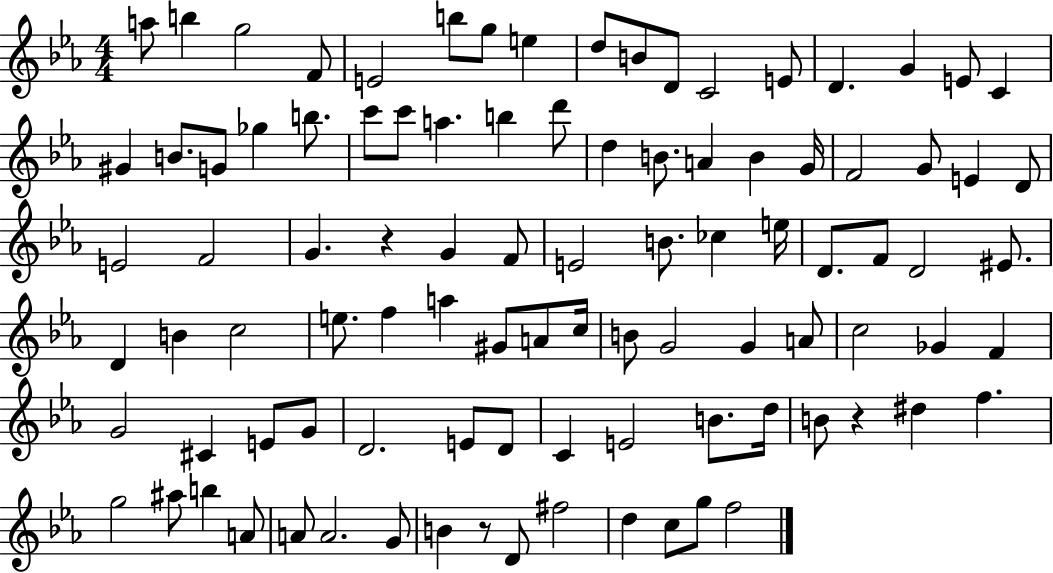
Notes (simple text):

A5/e B5/q G5/h F4/e E4/h B5/e G5/e E5/q D5/e B4/e D4/e C4/h E4/e D4/q. G4/q E4/e C4/q G#4/q B4/e. G4/e Gb5/q B5/e. C6/e C6/e A5/q. B5/q D6/e D5/q B4/e. A4/q B4/q G4/s F4/h G4/e E4/q D4/e E4/h F4/h G4/q. R/q G4/q F4/e E4/h B4/e. Cb5/q E5/s D4/e. F4/e D4/h E#4/e. D4/q B4/q C5/h E5/e. F5/q A5/q G#4/e A4/e C5/s B4/e G4/h G4/q A4/e C5/h Gb4/q F4/q G4/h C#4/q E4/e G4/e D4/h. E4/e D4/e C4/q E4/h B4/e. D5/s B4/e R/q D#5/q F5/q. G5/h A#5/e B5/q A4/e A4/e A4/h. G4/e B4/q R/e D4/e F#5/h D5/q C5/e G5/e F5/h